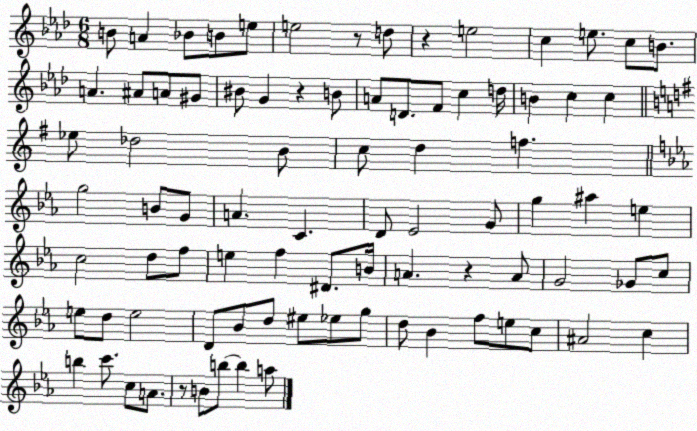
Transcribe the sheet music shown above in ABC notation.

X:1
T:
M:6/8
L:1/8
K:Ab
=B =A2 _B =B =e | =e4 z =d | z2 =e4 | c2 =e3/2 c =B3/2 |
=A3 ^A =A ^G | ^B G2 z2 =B | =A =D3/2 F c2 =d/2 | =B2 c2 c2 ||
K:G
_e _d4 B | c d2 =f3 ||
K:Eb
g4 =B G | =A3 C3 | D E4 G | g2 ^a2 =e2 |
c4 d f | =e2 f2 ^D3/2 =B/2 | =A3 z2 =A | G4 _G c |
=e d =e4 | D B d ^e _e g | d B2 f =e c | ^A4 c2 |
=b2 c'3/2 c =A3/2 | z =B =b- =b2 =a |]